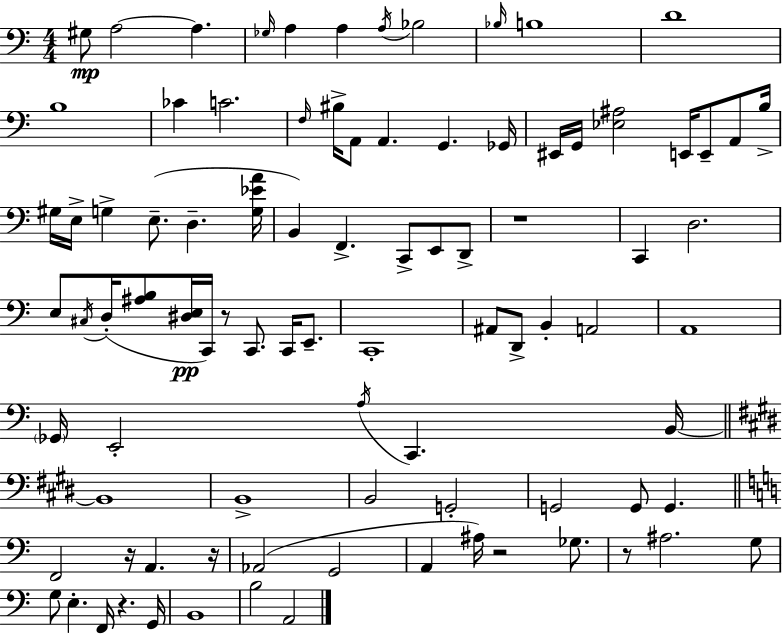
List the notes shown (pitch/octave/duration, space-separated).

G#3/e A3/h A3/q. {Gb3/s} A3/q A3/q {A3/s} Bb3/h {Bb3/s} B3/w D4/w B3/w Cb4/q C4/h. {F3/s} B#3/s A2/e A2/q. G2/q. Gb2/s E#2/s G2/s [Eb3,A#3]/h E2/s E2/e A2/e B3/s G#3/s E3/s G3/q E3/e. D3/q. [G3,Eb4,A4]/s B2/q F2/q. C2/e E2/e D2/e R/w C2/q D3/h. E3/e {C#3/s} D3/s [A#3,B3]/e [D#3,E3]/s C2/s R/e C2/e. C2/s E2/e. C2/w A#2/e D2/e B2/q A2/h A2/w Gb2/s E2/h {A3/s} C2/q. B2/s B2/w B2/w B2/h G2/h G2/h G2/e G2/q. F2/h R/s A2/q. R/s Ab2/h G2/h A2/q A#3/s R/h Gb3/e. R/e A#3/h. G3/e G3/e E3/q. F2/s R/q. G2/s B2/w B3/h A2/h